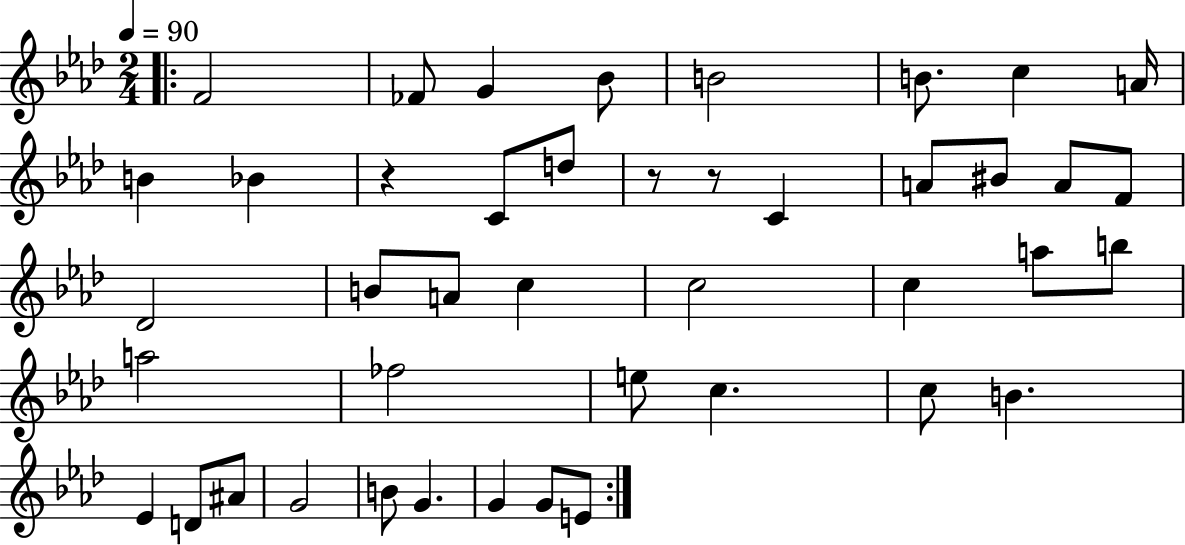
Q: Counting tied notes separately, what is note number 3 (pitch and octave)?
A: G4